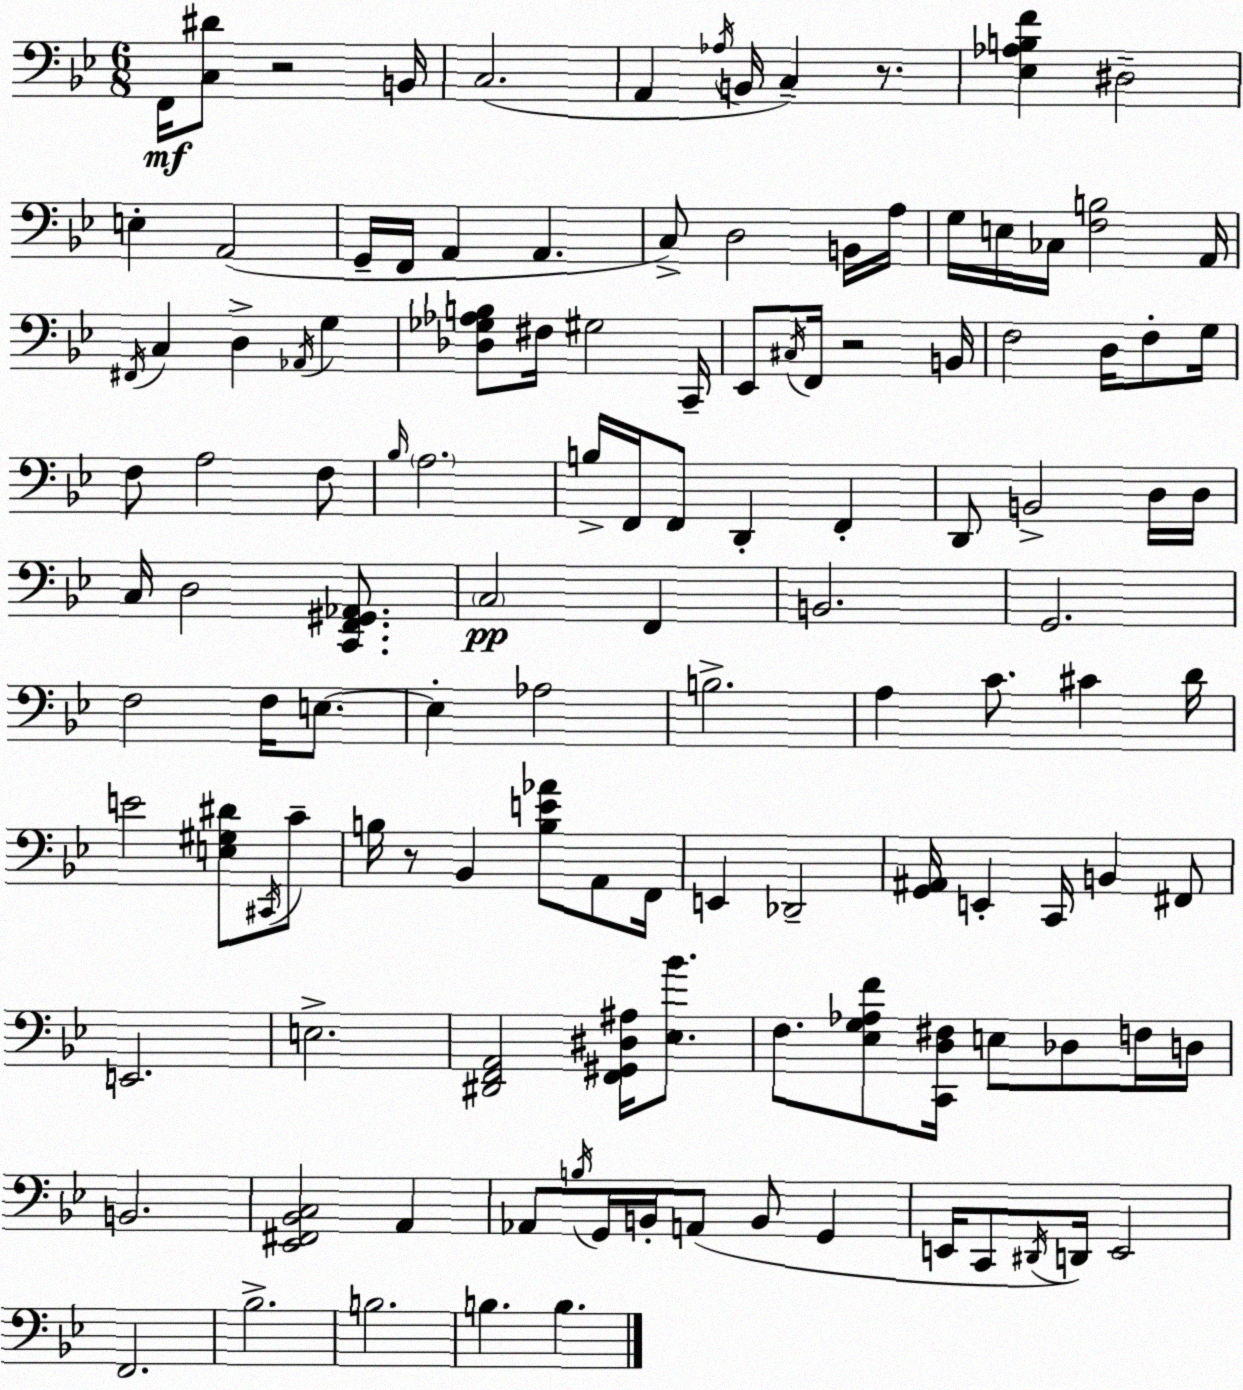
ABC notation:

X:1
T:
M:6/8
L:1/8
K:Gm clef=bass
!mf!F,,/2 [C,^D] z4 =B,,/2 | (C,6 | A,,2 {/_A,/2} =B,,/2 !tenuto!C,2) z3/2 | [E,_A,=B,F]2 !tenuto!^D,4 |
.=E,2 (A,,4 | !tenuto!G,,/2 F,,/2 A,,2 A,,3 | !accent!C,) D,4 =B,,/2 A,/2 | G,/2 =E,/2 _C,/2 [F,=B,]4 A,,/2 |
{/^F,,/2} C,2 !accent!D,2 {/_A,,/2} G,2 | [_D,_G,_A,=B,] ^F,/2 ^G,4 !tenuto!C,,/2 | E,, {/^C,/2} F,,/2 z4 =B,,/2 | F,4 D,/2 .F, G,/2 |
F, A,4 F, | {B,/2} A,6 | !accent!=B,/2 F,,/2 F,, .D,,2 .F,,2 | D,, !accent!=B,,4 D,/2 D,/2 |
C,/2 D,4 [C,,F,,^G,,_A,,]3/2 | !pp!C,4 F,,2 | =B,,6 | G,,6 |
F,4 F,/2 =E,3/2- | .=E,2 _A,4 | !accent!=B,6 | A,2 C3/2 ^C2 D/2 |
=E4 [=E,^G,^D] {/^C,,/2} !tenuto!=C | =B,/2 z _B,,2 [=B,=E_A] =A,, F,,/2 | =E,,2 !tenuto!_D,,4 | [G,,^A,,]/2 .=E,,2 C,,/2 =B,,2 ^F,, |
=E,,6 | !accent!=E,6 | [^D,,F,,A,,]4 [F,,^G,,^D,^A,]/2 [E,B]3/2 | F,3/2 [E,G,_A,F] [C,,D,^F,]/2 =E, _D, =F,/2 =D,/2 |
=B,,6 | [E,,^F,,B,,C,]4 A,,2 | _A,, {/=B,/2} G,,/2 .=B,,/2 (=A,, =B,, G,,2 | =E,,/2 C,, {/^D,,/2} =D,,/2) =E,,4 |
F,,6 | !accent!B,6 | =B,6 | =B,3 =B,3 |]